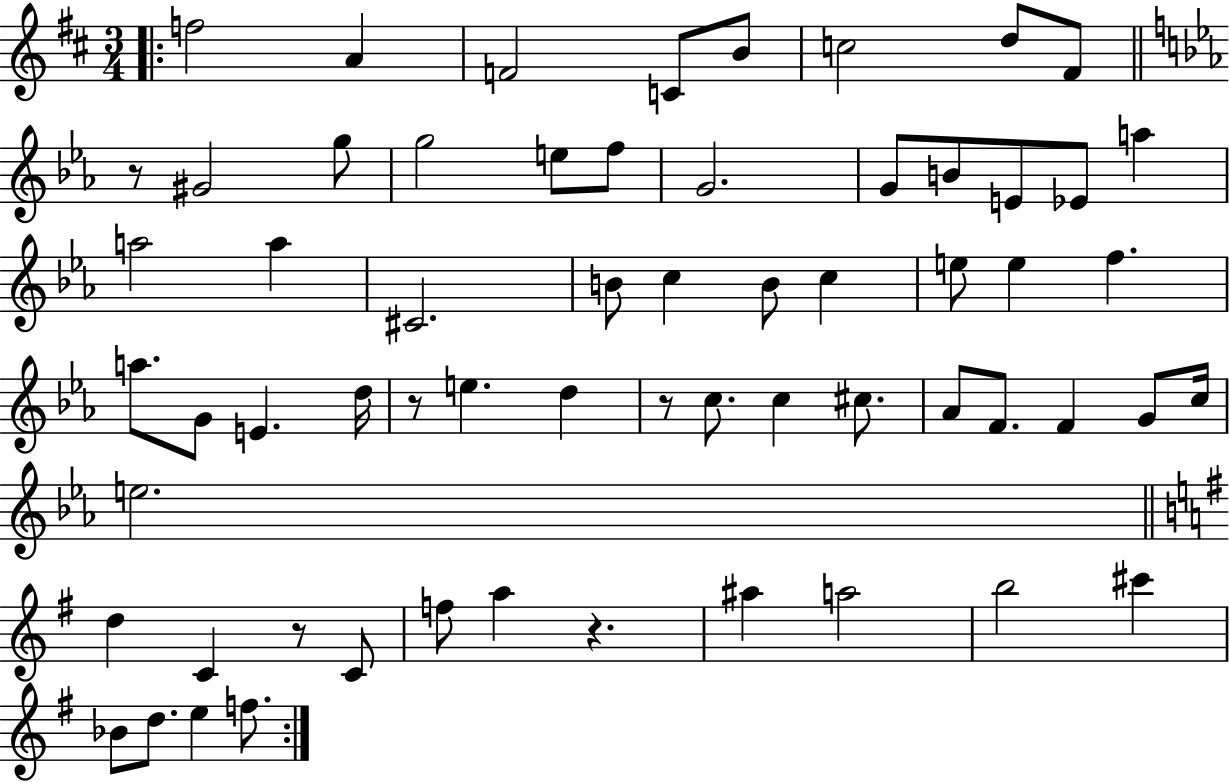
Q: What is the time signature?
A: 3/4